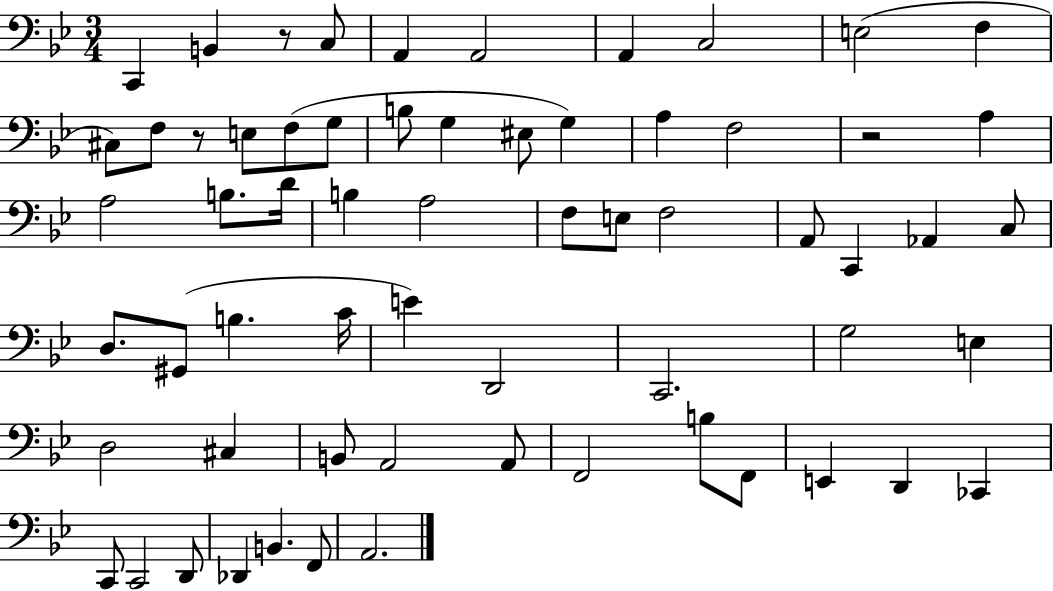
C2/q B2/q R/e C3/e A2/q A2/h A2/q C3/h E3/h F3/q C#3/e F3/e R/e E3/e F3/e G3/e B3/e G3/q E#3/e G3/q A3/q F3/h R/h A3/q A3/h B3/e. D4/s B3/q A3/h F3/e E3/e F3/h A2/e C2/q Ab2/q C3/e D3/e. G#2/e B3/q. C4/s E4/q D2/h C2/h. G3/h E3/q D3/h C#3/q B2/e A2/h A2/e F2/h B3/e F2/e E2/q D2/q Cb2/q C2/e C2/h D2/e Db2/q B2/q. F2/e A2/h.